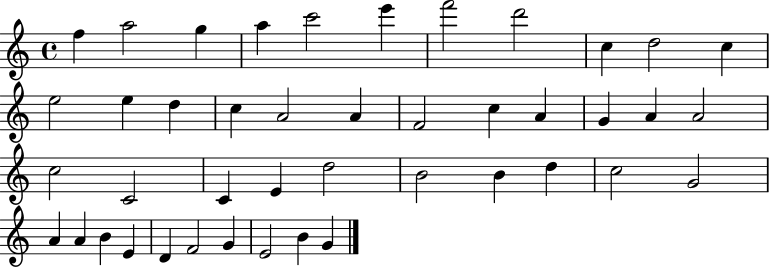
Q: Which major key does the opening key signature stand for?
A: C major